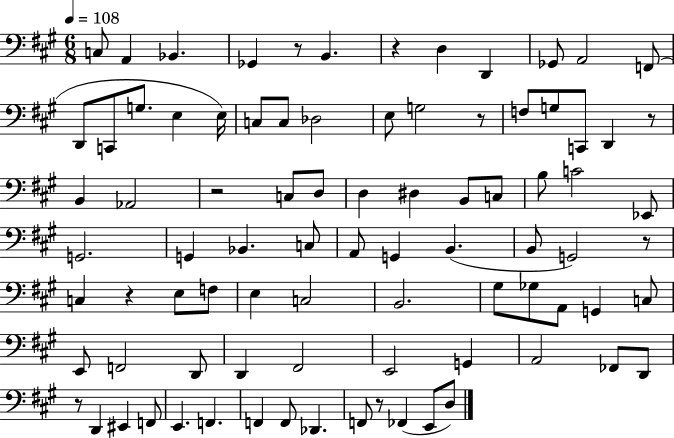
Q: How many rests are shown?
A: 9